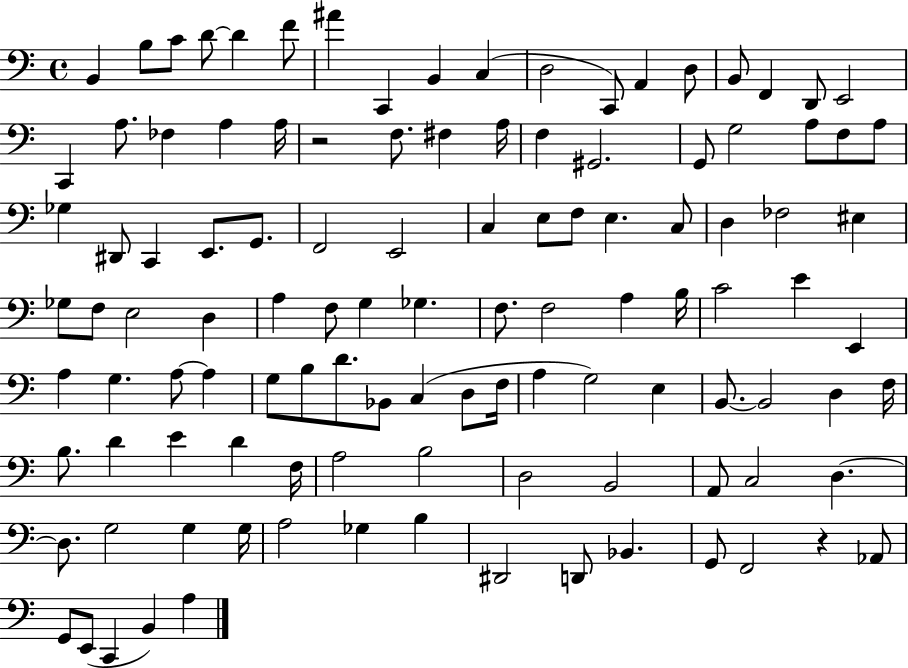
B2/q B3/e C4/e D4/e D4/q F4/e A#4/q C2/q B2/q C3/q D3/h C2/e A2/q D3/e B2/e F2/q D2/e E2/h C2/q A3/e. Fb3/q A3/q A3/s R/h F3/e. F#3/q A3/s F3/q G#2/h. G2/e G3/h A3/e F3/e A3/e Gb3/q D#2/e C2/q E2/e. G2/e. F2/h E2/h C3/q E3/e F3/e E3/q. C3/e D3/q Fb3/h E#3/q Gb3/e F3/e E3/h D3/q A3/q F3/e G3/q Gb3/q. F3/e. F3/h A3/q B3/s C4/h E4/q E2/q A3/q G3/q. A3/e A3/q G3/e B3/e D4/e. Bb2/e C3/q D3/e F3/s A3/q G3/h E3/q B2/e. B2/h D3/q F3/s B3/e. D4/q E4/q D4/q F3/s A3/h B3/h D3/h B2/h A2/e C3/h D3/q. D3/e. G3/h G3/q G3/s A3/h Gb3/q B3/q D#2/h D2/e Bb2/q. G2/e F2/h R/q Ab2/e G2/e E2/e C2/q B2/q A3/q